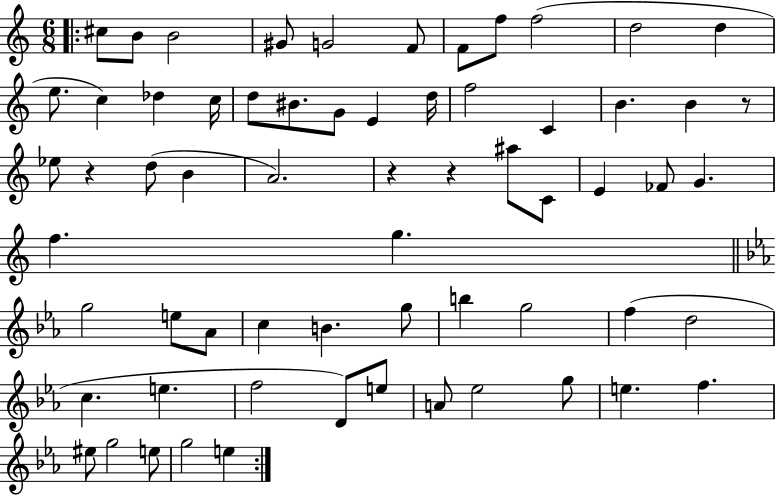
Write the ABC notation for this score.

X:1
T:
M:6/8
L:1/8
K:C
|: ^c B B4 | ^G =G4 F | F f (f4 | d4 d2 |
e3/2 c2) _d2 c/2 | d ^B3/2 G E2 d/2 | f4 C2 | B3 B2 z |
_e z2 (d B2 | A6) | z2 z2 ^a C | E2 _F G3 |
f3 g3 ||
K:Cm
g4 =e A | c2 =B3 g | =b2 g4 | (f2 d4 |
c3 =e3 | f4 D) =e | =A e4 g | =e3 f3 |
^e g4 =e | g4 =e2 :|